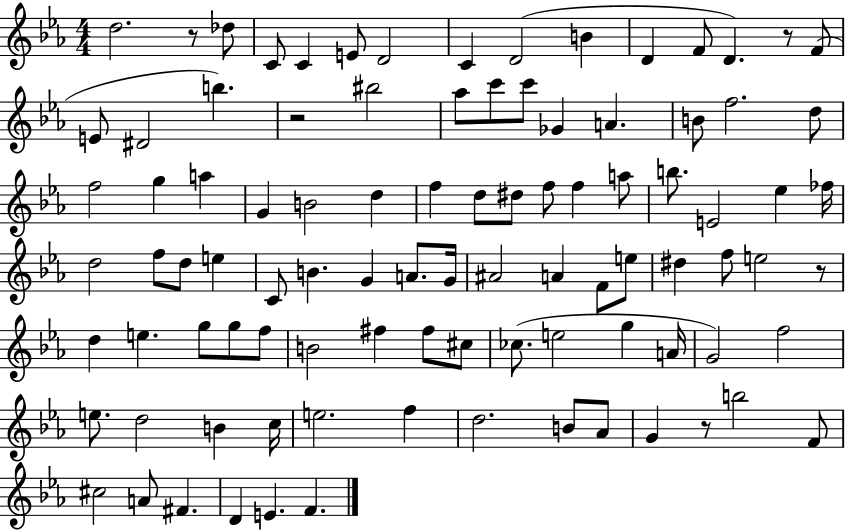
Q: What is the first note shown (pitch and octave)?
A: D5